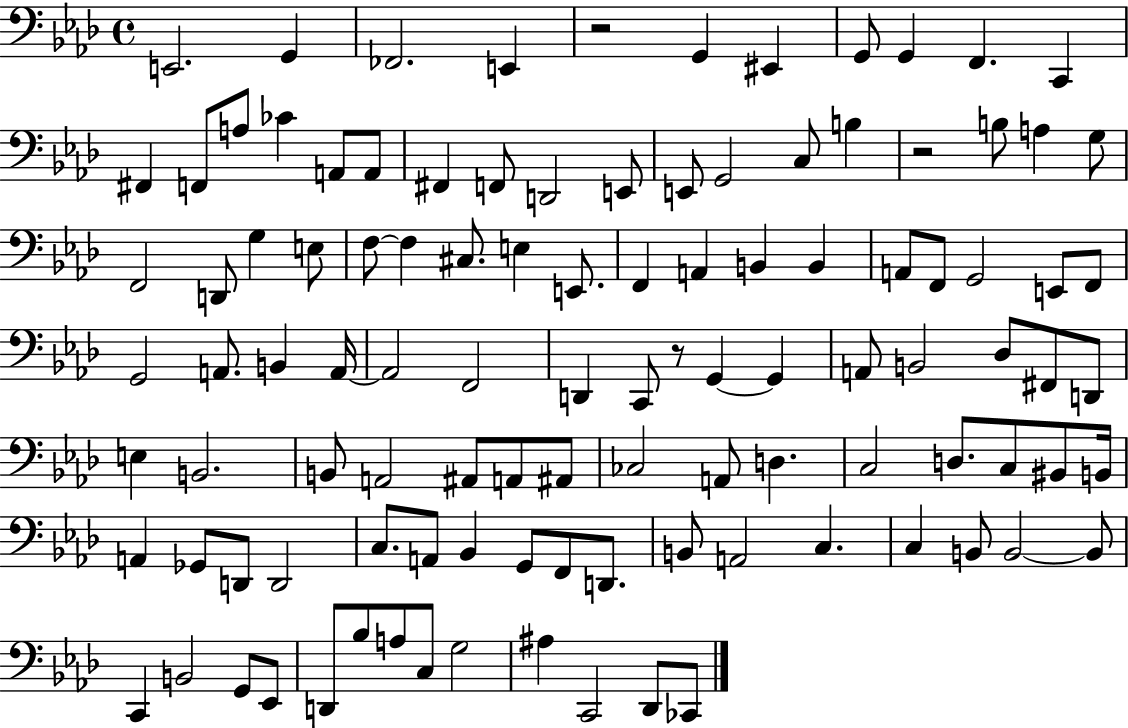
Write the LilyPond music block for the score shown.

{
  \clef bass
  \time 4/4
  \defaultTimeSignature
  \key aes \major
  e,2. g,4 | fes,2. e,4 | r2 g,4 eis,4 | g,8 g,4 f,4. c,4 | \break fis,4 f,8 a8 ces'4 a,8 a,8 | fis,4 f,8 d,2 e,8 | e,8 g,2 c8 b4 | r2 b8 a4 g8 | \break f,2 d,8 g4 e8 | f8~ f4 cis8. e4 e,8. | f,4 a,4 b,4 b,4 | a,8 f,8 g,2 e,8 f,8 | \break g,2 a,8. b,4 a,16~ | a,2 f,2 | d,4 c,8 r8 g,4~ g,4 | a,8 b,2 des8 fis,8 d,8 | \break e4 b,2. | b,8 a,2 ais,8 a,8 ais,8 | ces2 a,8 d4. | c2 d8. c8 bis,8 b,16 | \break a,4 ges,8 d,8 d,2 | c8. a,8 bes,4 g,8 f,8 d,8. | b,8 a,2 c4. | c4 b,8 b,2~ b,8 | \break c,4 b,2 g,8 ees,8 | d,8 bes8 a8 c8 g2 | ais4 c,2 des,8 ces,8 | \bar "|."
}